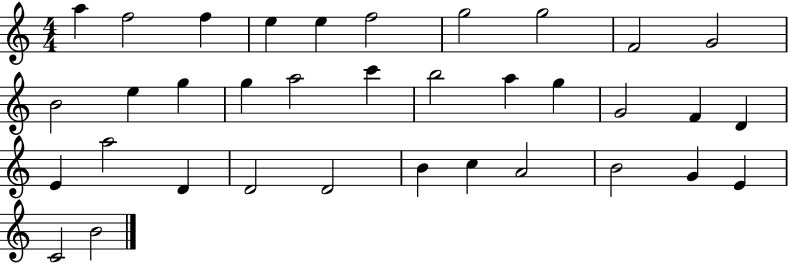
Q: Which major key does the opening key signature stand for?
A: C major